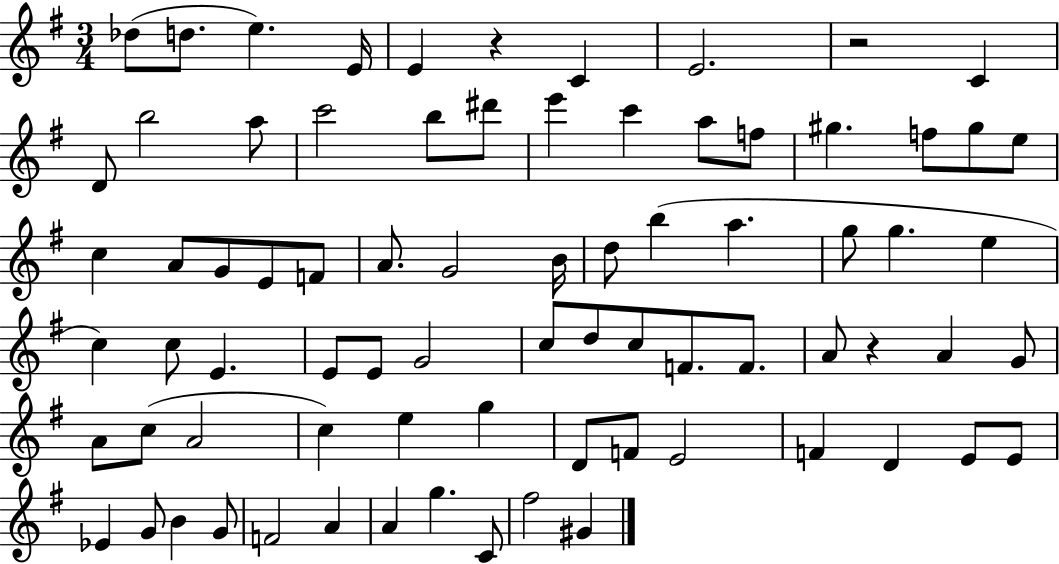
X:1
T:
M:3/4
L:1/8
K:G
(_d =d3/2 e3) E/2 | E2 z2 C2 | E6 | z4 C2 |
D b4 a | c'4 b ^d' | e'2 c'2 a =f | ^g3 =f ^g e |
c2 A G E =F | A3/2 G4 B/2 | d (b2 a3 | g g3 e2 |
c2) c E3 | E E G4 | c d c =F3/2 =F3/2 | A z2 A2 G |
A (c A4 | c2) e2 g2 | D =F E4 | =F2 D2 E E |
_E2 G B2 G | =F4 A2 | A2 g3 C | f4 ^G2 |]